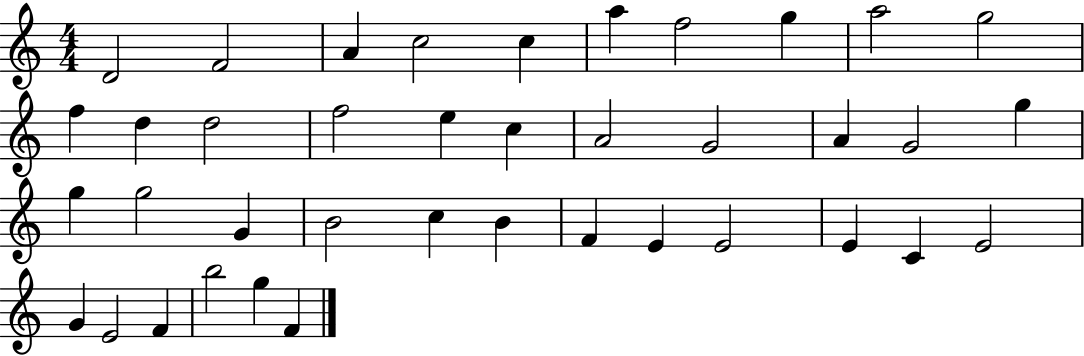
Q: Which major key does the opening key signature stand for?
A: C major